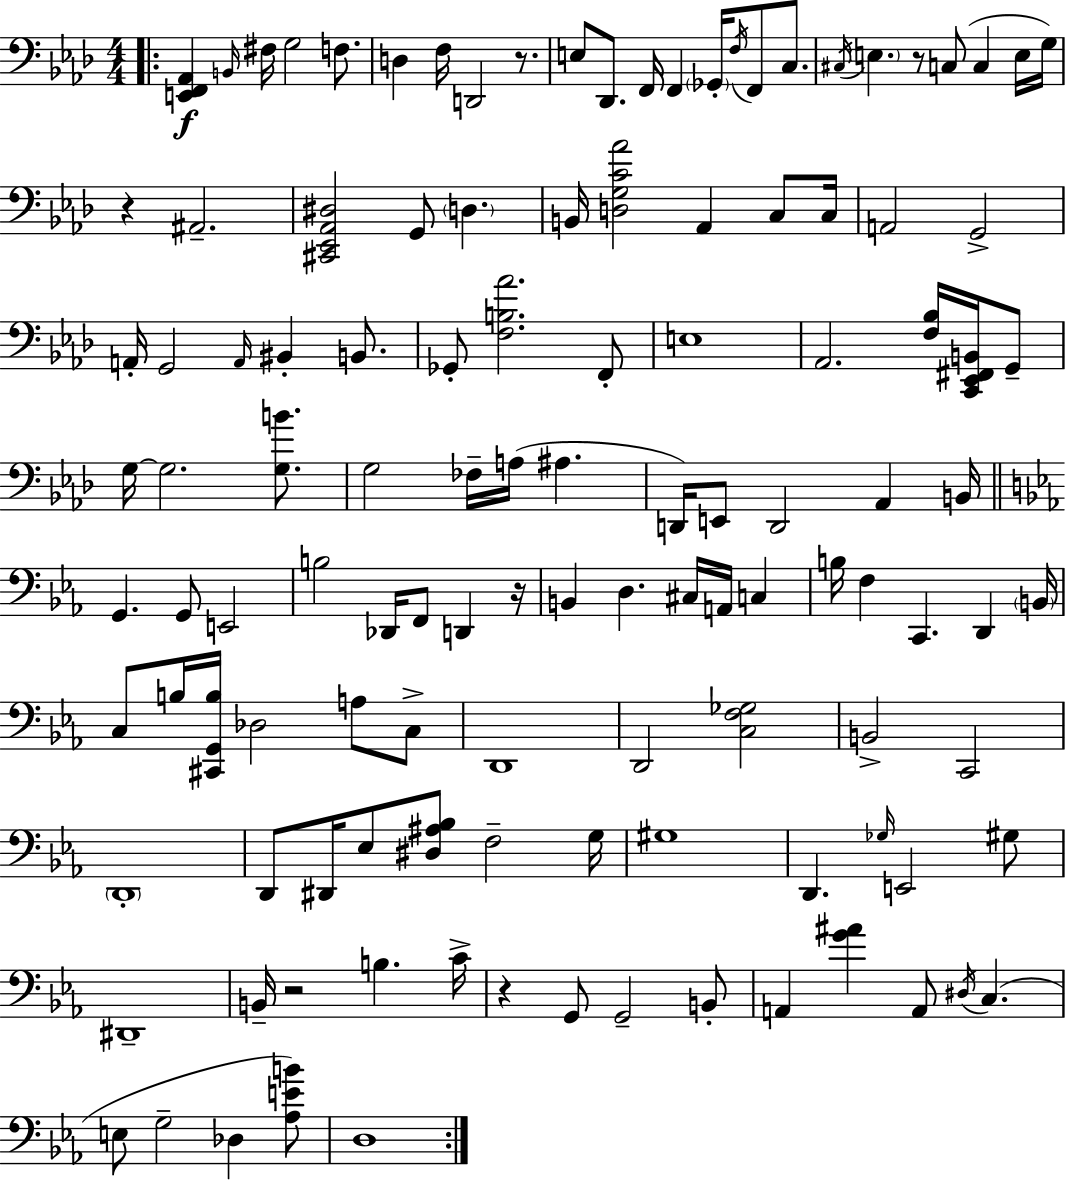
[E2,F2,Ab2]/q {B2/s} F#3/s G3/h F3/e. D3/q F3/s D2/h R/e. E3/e Db2/e. F2/s F2/q Gb2/s {F3/s} F2/e C3/e. {C#3/s} E3/q. R/e C3/e C3/q E3/s G3/s R/q A#2/h. [C#2,Eb2,Ab2,D#3]/h G2/e D3/q. B2/s [D3,G3,C4,Ab4]/h Ab2/q C3/e C3/s A2/h G2/h A2/s G2/h {A2/s} B#2/q B2/e. Gb2/e [F3,B3,Ab4]/h. F2/e E3/w Ab2/h. [F3,Bb3]/s [C2,Eb2,F#2,B2]/s G2/e G3/s G3/h. [G3,B4]/e. G3/h Fb3/s A3/s A#3/q. D2/s E2/e D2/h Ab2/q B2/s G2/q. G2/e E2/h B3/h Db2/s F2/e D2/q R/s B2/q D3/q. C#3/s A2/s C3/q B3/s F3/q C2/q. D2/q B2/s C3/e B3/s [C#2,G2,B3]/s Db3/h A3/e C3/e D2/w D2/h [C3,F3,Gb3]/h B2/h C2/h D2/w D2/e D#2/s Eb3/e [D#3,A#3,Bb3]/e F3/h G3/s G#3/w D2/q. {Gb3/s} E2/h G#3/e D#2/w B2/s R/h B3/q. C4/s R/q G2/e G2/h B2/e A2/q [G4,A#4]/q A2/e {D#3/s} C3/q. E3/e G3/h Db3/q [Ab3,E4,B4]/e D3/w